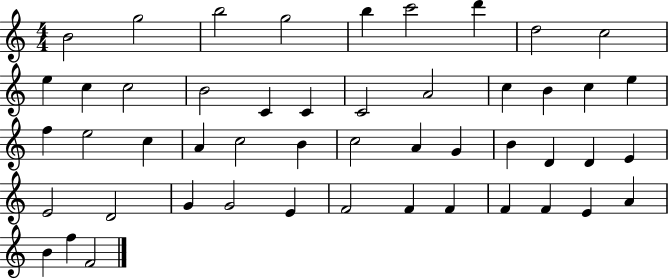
B4/h G5/h B5/h G5/h B5/q C6/h D6/q D5/h C5/h E5/q C5/q C5/h B4/h C4/q C4/q C4/h A4/h C5/q B4/q C5/q E5/q F5/q E5/h C5/q A4/q C5/h B4/q C5/h A4/q G4/q B4/q D4/q D4/q E4/q E4/h D4/h G4/q G4/h E4/q F4/h F4/q F4/q F4/q F4/q E4/q A4/q B4/q F5/q F4/h